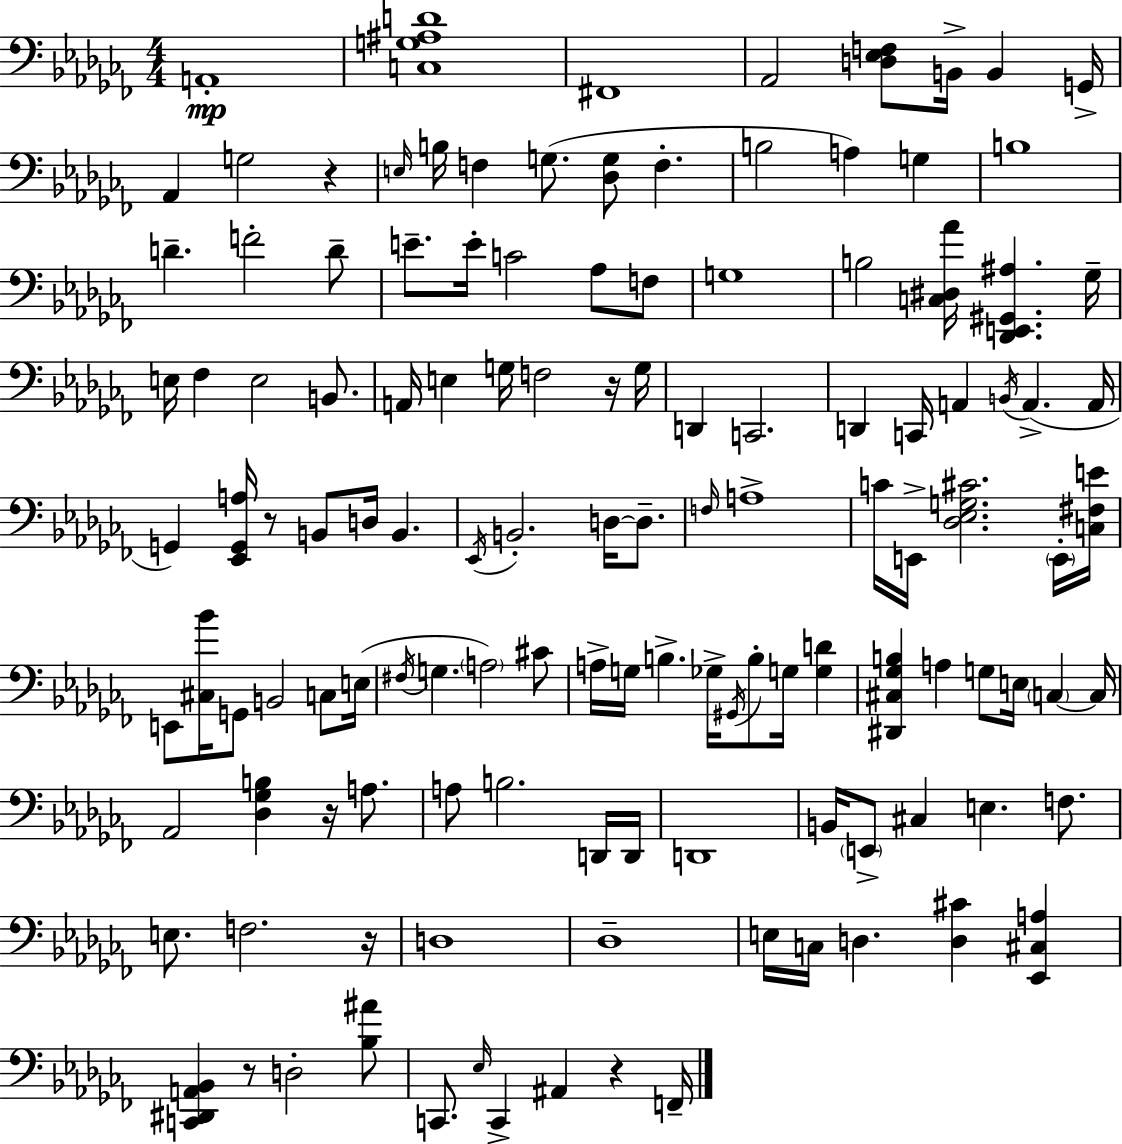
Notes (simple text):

A2/w [C3,G3,A#3,D4]/w F#2/w Ab2/h [D3,Eb3,F3]/e B2/s B2/q G2/s Ab2/q G3/h R/q {E3/s} B3/s F3/q G3/e. [Db3,G3]/e F3/q. B3/h A3/q G3/q B3/w D4/q. F4/h D4/e E4/e. E4/s C4/h Ab3/e F3/e G3/w B3/h [C3,D#3,Ab4]/s [Db2,E2,G#2,A#3]/q. Gb3/s E3/s Fb3/q E3/h B2/e. A2/s E3/q G3/s F3/h R/s G3/s D2/q C2/h. D2/q C2/s A2/q {B2/s} A2/q. A2/s G2/q [Eb2,G2,A3]/s R/e B2/e D3/s B2/q. {Eb2/s} B2/h. D3/s D3/e. {F3/s} A3/w C4/s E2/s [Db3,Eb3,G3,C#4]/h. E2/s [C3,F#3,E4]/s E2/e [C#3,Bb4]/s G2/e B2/h C3/e E3/s {F#3/s} G3/q. A3/h C#4/e A3/s G3/s B3/q. Gb3/s {G#2/s} B3/e G3/s [G3,D4]/q [D#2,C#3,Gb3,B3]/q A3/q G3/e E3/s C3/q C3/s Ab2/h [Db3,Gb3,B3]/q R/s A3/e. A3/e B3/h. D2/s D2/s D2/w B2/s E2/e C#3/q E3/q. F3/e. E3/e. F3/h. R/s D3/w Db3/w E3/s C3/s D3/q. [D3,C#4]/q [Eb2,C#3,A3]/q [C2,D#2,A2,Bb2]/q R/e D3/h [Bb3,A#4]/e C2/e. {Eb3/s} C2/q A#2/q R/q F2/s